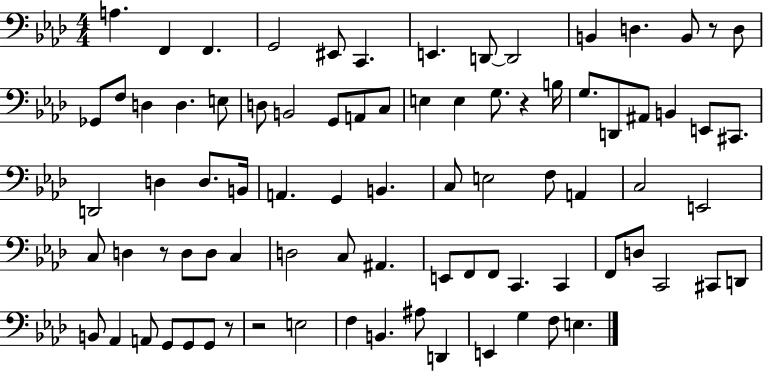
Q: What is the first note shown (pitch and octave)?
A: A3